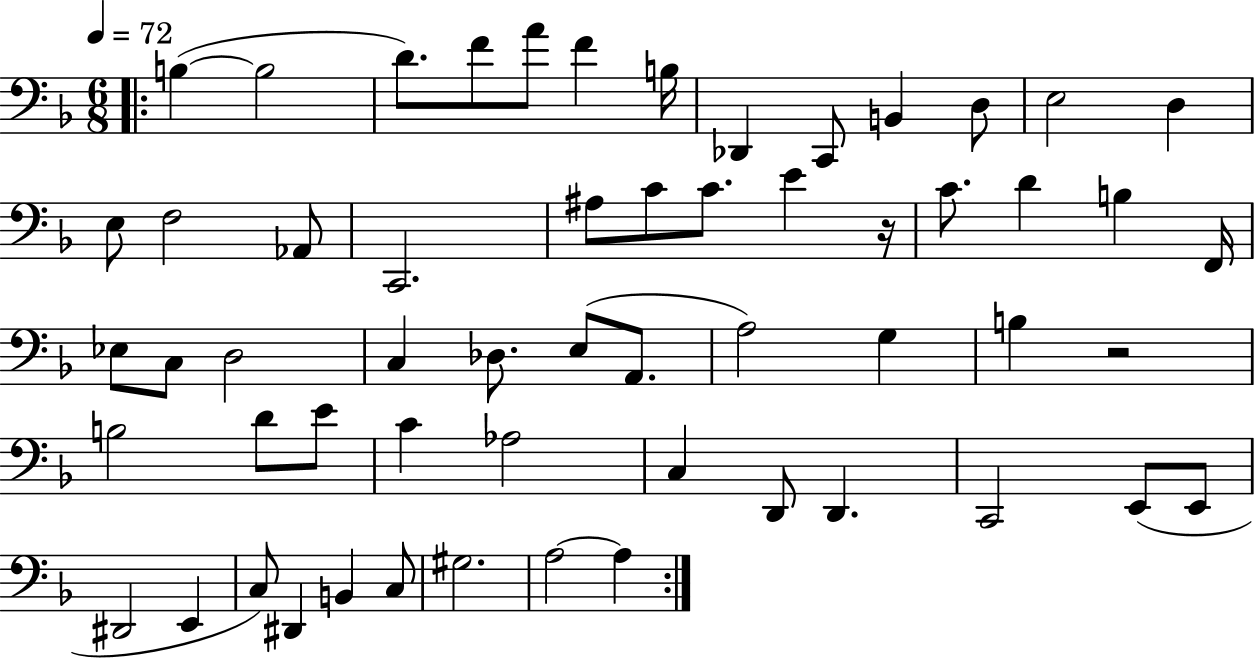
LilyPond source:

{
  \clef bass
  \numericTimeSignature
  \time 6/8
  \key f \major
  \tempo 4 = 72
  \repeat volta 2 { \bar ".|:" b4~( b2 | d'8.) f'8 a'8 f'4 b16 | des,4 c,8 b,4 d8 | e2 d4 | \break e8 f2 aes,8 | c,2. | ais8 c'8 c'8. e'4 r16 | c'8. d'4 b4 f,16 | \break ees8 c8 d2 | c4 des8. e8( a,8. | a2) g4 | b4 r2 | \break b2 d'8 e'8 | c'4 aes2 | c4 d,8 d,4. | c,2 e,8( e,8 | \break dis,2 e,4 | c8) dis,4 b,4 c8 | gis2. | a2~ a4 | \break }
}